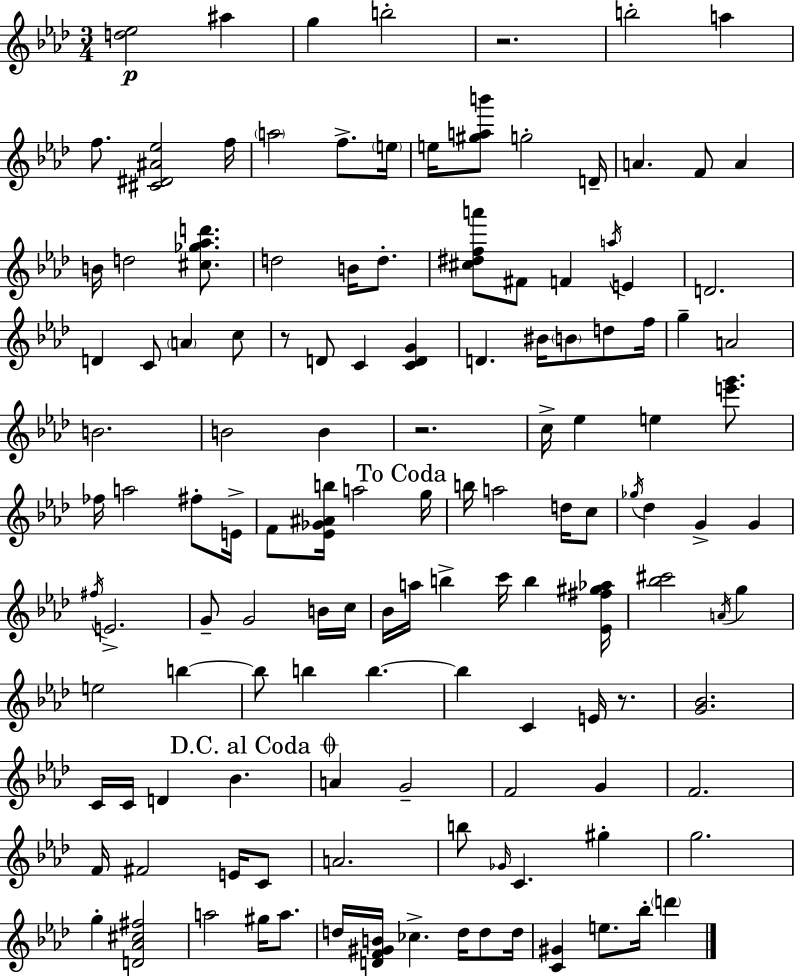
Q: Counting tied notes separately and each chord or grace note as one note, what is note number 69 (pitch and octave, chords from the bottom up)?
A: F#5